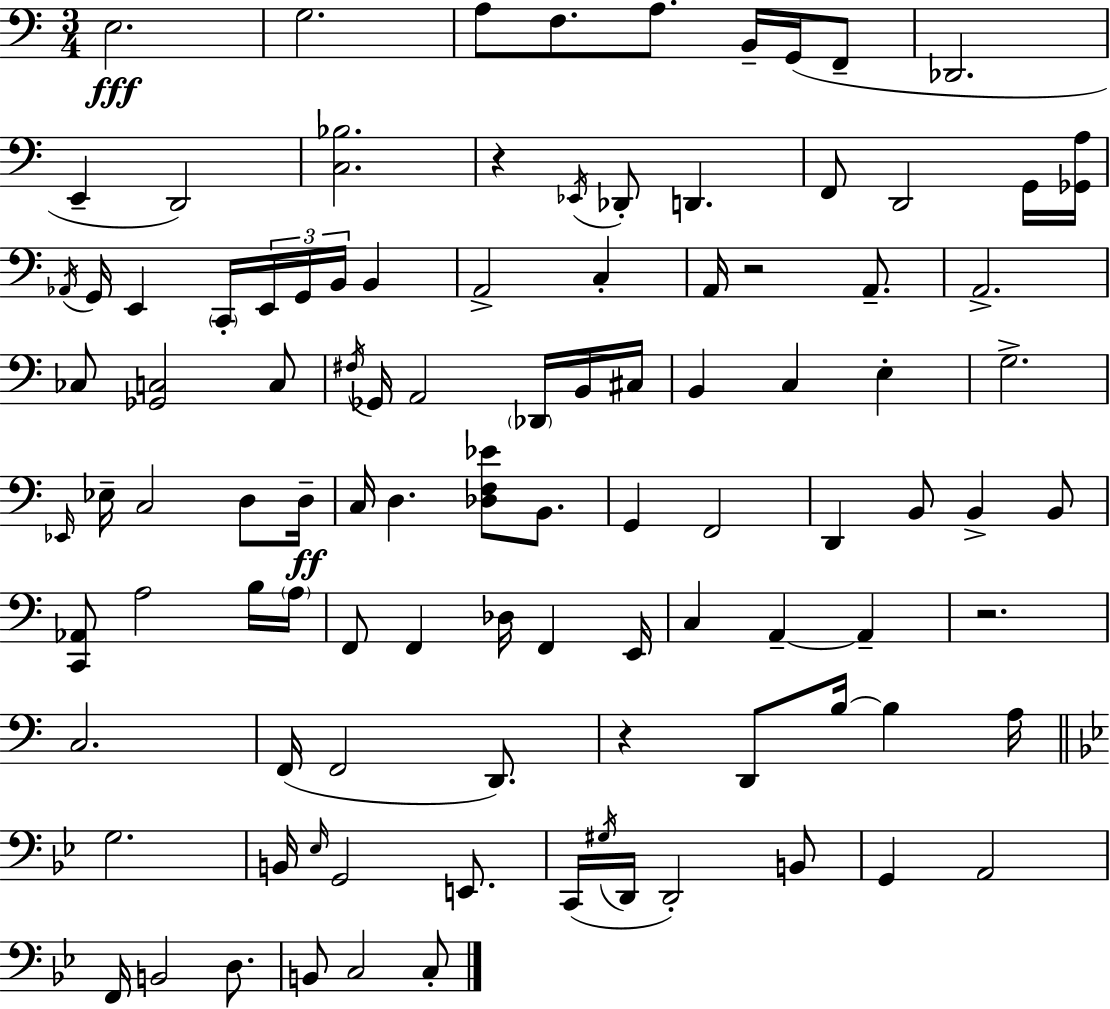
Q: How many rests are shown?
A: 4